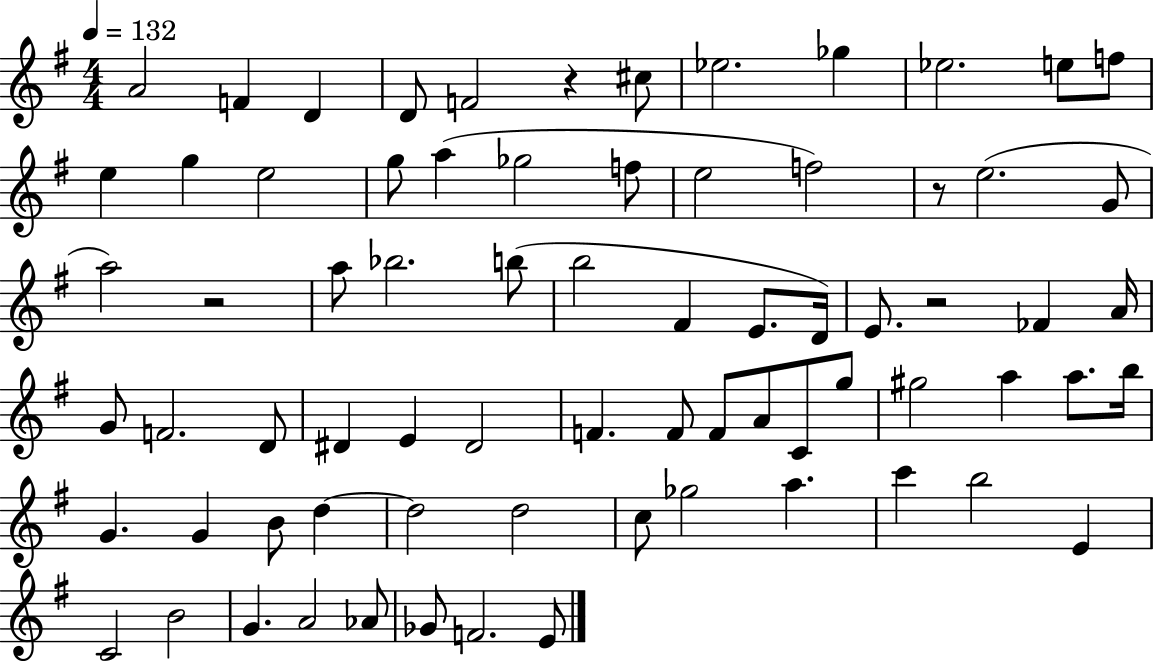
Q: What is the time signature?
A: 4/4